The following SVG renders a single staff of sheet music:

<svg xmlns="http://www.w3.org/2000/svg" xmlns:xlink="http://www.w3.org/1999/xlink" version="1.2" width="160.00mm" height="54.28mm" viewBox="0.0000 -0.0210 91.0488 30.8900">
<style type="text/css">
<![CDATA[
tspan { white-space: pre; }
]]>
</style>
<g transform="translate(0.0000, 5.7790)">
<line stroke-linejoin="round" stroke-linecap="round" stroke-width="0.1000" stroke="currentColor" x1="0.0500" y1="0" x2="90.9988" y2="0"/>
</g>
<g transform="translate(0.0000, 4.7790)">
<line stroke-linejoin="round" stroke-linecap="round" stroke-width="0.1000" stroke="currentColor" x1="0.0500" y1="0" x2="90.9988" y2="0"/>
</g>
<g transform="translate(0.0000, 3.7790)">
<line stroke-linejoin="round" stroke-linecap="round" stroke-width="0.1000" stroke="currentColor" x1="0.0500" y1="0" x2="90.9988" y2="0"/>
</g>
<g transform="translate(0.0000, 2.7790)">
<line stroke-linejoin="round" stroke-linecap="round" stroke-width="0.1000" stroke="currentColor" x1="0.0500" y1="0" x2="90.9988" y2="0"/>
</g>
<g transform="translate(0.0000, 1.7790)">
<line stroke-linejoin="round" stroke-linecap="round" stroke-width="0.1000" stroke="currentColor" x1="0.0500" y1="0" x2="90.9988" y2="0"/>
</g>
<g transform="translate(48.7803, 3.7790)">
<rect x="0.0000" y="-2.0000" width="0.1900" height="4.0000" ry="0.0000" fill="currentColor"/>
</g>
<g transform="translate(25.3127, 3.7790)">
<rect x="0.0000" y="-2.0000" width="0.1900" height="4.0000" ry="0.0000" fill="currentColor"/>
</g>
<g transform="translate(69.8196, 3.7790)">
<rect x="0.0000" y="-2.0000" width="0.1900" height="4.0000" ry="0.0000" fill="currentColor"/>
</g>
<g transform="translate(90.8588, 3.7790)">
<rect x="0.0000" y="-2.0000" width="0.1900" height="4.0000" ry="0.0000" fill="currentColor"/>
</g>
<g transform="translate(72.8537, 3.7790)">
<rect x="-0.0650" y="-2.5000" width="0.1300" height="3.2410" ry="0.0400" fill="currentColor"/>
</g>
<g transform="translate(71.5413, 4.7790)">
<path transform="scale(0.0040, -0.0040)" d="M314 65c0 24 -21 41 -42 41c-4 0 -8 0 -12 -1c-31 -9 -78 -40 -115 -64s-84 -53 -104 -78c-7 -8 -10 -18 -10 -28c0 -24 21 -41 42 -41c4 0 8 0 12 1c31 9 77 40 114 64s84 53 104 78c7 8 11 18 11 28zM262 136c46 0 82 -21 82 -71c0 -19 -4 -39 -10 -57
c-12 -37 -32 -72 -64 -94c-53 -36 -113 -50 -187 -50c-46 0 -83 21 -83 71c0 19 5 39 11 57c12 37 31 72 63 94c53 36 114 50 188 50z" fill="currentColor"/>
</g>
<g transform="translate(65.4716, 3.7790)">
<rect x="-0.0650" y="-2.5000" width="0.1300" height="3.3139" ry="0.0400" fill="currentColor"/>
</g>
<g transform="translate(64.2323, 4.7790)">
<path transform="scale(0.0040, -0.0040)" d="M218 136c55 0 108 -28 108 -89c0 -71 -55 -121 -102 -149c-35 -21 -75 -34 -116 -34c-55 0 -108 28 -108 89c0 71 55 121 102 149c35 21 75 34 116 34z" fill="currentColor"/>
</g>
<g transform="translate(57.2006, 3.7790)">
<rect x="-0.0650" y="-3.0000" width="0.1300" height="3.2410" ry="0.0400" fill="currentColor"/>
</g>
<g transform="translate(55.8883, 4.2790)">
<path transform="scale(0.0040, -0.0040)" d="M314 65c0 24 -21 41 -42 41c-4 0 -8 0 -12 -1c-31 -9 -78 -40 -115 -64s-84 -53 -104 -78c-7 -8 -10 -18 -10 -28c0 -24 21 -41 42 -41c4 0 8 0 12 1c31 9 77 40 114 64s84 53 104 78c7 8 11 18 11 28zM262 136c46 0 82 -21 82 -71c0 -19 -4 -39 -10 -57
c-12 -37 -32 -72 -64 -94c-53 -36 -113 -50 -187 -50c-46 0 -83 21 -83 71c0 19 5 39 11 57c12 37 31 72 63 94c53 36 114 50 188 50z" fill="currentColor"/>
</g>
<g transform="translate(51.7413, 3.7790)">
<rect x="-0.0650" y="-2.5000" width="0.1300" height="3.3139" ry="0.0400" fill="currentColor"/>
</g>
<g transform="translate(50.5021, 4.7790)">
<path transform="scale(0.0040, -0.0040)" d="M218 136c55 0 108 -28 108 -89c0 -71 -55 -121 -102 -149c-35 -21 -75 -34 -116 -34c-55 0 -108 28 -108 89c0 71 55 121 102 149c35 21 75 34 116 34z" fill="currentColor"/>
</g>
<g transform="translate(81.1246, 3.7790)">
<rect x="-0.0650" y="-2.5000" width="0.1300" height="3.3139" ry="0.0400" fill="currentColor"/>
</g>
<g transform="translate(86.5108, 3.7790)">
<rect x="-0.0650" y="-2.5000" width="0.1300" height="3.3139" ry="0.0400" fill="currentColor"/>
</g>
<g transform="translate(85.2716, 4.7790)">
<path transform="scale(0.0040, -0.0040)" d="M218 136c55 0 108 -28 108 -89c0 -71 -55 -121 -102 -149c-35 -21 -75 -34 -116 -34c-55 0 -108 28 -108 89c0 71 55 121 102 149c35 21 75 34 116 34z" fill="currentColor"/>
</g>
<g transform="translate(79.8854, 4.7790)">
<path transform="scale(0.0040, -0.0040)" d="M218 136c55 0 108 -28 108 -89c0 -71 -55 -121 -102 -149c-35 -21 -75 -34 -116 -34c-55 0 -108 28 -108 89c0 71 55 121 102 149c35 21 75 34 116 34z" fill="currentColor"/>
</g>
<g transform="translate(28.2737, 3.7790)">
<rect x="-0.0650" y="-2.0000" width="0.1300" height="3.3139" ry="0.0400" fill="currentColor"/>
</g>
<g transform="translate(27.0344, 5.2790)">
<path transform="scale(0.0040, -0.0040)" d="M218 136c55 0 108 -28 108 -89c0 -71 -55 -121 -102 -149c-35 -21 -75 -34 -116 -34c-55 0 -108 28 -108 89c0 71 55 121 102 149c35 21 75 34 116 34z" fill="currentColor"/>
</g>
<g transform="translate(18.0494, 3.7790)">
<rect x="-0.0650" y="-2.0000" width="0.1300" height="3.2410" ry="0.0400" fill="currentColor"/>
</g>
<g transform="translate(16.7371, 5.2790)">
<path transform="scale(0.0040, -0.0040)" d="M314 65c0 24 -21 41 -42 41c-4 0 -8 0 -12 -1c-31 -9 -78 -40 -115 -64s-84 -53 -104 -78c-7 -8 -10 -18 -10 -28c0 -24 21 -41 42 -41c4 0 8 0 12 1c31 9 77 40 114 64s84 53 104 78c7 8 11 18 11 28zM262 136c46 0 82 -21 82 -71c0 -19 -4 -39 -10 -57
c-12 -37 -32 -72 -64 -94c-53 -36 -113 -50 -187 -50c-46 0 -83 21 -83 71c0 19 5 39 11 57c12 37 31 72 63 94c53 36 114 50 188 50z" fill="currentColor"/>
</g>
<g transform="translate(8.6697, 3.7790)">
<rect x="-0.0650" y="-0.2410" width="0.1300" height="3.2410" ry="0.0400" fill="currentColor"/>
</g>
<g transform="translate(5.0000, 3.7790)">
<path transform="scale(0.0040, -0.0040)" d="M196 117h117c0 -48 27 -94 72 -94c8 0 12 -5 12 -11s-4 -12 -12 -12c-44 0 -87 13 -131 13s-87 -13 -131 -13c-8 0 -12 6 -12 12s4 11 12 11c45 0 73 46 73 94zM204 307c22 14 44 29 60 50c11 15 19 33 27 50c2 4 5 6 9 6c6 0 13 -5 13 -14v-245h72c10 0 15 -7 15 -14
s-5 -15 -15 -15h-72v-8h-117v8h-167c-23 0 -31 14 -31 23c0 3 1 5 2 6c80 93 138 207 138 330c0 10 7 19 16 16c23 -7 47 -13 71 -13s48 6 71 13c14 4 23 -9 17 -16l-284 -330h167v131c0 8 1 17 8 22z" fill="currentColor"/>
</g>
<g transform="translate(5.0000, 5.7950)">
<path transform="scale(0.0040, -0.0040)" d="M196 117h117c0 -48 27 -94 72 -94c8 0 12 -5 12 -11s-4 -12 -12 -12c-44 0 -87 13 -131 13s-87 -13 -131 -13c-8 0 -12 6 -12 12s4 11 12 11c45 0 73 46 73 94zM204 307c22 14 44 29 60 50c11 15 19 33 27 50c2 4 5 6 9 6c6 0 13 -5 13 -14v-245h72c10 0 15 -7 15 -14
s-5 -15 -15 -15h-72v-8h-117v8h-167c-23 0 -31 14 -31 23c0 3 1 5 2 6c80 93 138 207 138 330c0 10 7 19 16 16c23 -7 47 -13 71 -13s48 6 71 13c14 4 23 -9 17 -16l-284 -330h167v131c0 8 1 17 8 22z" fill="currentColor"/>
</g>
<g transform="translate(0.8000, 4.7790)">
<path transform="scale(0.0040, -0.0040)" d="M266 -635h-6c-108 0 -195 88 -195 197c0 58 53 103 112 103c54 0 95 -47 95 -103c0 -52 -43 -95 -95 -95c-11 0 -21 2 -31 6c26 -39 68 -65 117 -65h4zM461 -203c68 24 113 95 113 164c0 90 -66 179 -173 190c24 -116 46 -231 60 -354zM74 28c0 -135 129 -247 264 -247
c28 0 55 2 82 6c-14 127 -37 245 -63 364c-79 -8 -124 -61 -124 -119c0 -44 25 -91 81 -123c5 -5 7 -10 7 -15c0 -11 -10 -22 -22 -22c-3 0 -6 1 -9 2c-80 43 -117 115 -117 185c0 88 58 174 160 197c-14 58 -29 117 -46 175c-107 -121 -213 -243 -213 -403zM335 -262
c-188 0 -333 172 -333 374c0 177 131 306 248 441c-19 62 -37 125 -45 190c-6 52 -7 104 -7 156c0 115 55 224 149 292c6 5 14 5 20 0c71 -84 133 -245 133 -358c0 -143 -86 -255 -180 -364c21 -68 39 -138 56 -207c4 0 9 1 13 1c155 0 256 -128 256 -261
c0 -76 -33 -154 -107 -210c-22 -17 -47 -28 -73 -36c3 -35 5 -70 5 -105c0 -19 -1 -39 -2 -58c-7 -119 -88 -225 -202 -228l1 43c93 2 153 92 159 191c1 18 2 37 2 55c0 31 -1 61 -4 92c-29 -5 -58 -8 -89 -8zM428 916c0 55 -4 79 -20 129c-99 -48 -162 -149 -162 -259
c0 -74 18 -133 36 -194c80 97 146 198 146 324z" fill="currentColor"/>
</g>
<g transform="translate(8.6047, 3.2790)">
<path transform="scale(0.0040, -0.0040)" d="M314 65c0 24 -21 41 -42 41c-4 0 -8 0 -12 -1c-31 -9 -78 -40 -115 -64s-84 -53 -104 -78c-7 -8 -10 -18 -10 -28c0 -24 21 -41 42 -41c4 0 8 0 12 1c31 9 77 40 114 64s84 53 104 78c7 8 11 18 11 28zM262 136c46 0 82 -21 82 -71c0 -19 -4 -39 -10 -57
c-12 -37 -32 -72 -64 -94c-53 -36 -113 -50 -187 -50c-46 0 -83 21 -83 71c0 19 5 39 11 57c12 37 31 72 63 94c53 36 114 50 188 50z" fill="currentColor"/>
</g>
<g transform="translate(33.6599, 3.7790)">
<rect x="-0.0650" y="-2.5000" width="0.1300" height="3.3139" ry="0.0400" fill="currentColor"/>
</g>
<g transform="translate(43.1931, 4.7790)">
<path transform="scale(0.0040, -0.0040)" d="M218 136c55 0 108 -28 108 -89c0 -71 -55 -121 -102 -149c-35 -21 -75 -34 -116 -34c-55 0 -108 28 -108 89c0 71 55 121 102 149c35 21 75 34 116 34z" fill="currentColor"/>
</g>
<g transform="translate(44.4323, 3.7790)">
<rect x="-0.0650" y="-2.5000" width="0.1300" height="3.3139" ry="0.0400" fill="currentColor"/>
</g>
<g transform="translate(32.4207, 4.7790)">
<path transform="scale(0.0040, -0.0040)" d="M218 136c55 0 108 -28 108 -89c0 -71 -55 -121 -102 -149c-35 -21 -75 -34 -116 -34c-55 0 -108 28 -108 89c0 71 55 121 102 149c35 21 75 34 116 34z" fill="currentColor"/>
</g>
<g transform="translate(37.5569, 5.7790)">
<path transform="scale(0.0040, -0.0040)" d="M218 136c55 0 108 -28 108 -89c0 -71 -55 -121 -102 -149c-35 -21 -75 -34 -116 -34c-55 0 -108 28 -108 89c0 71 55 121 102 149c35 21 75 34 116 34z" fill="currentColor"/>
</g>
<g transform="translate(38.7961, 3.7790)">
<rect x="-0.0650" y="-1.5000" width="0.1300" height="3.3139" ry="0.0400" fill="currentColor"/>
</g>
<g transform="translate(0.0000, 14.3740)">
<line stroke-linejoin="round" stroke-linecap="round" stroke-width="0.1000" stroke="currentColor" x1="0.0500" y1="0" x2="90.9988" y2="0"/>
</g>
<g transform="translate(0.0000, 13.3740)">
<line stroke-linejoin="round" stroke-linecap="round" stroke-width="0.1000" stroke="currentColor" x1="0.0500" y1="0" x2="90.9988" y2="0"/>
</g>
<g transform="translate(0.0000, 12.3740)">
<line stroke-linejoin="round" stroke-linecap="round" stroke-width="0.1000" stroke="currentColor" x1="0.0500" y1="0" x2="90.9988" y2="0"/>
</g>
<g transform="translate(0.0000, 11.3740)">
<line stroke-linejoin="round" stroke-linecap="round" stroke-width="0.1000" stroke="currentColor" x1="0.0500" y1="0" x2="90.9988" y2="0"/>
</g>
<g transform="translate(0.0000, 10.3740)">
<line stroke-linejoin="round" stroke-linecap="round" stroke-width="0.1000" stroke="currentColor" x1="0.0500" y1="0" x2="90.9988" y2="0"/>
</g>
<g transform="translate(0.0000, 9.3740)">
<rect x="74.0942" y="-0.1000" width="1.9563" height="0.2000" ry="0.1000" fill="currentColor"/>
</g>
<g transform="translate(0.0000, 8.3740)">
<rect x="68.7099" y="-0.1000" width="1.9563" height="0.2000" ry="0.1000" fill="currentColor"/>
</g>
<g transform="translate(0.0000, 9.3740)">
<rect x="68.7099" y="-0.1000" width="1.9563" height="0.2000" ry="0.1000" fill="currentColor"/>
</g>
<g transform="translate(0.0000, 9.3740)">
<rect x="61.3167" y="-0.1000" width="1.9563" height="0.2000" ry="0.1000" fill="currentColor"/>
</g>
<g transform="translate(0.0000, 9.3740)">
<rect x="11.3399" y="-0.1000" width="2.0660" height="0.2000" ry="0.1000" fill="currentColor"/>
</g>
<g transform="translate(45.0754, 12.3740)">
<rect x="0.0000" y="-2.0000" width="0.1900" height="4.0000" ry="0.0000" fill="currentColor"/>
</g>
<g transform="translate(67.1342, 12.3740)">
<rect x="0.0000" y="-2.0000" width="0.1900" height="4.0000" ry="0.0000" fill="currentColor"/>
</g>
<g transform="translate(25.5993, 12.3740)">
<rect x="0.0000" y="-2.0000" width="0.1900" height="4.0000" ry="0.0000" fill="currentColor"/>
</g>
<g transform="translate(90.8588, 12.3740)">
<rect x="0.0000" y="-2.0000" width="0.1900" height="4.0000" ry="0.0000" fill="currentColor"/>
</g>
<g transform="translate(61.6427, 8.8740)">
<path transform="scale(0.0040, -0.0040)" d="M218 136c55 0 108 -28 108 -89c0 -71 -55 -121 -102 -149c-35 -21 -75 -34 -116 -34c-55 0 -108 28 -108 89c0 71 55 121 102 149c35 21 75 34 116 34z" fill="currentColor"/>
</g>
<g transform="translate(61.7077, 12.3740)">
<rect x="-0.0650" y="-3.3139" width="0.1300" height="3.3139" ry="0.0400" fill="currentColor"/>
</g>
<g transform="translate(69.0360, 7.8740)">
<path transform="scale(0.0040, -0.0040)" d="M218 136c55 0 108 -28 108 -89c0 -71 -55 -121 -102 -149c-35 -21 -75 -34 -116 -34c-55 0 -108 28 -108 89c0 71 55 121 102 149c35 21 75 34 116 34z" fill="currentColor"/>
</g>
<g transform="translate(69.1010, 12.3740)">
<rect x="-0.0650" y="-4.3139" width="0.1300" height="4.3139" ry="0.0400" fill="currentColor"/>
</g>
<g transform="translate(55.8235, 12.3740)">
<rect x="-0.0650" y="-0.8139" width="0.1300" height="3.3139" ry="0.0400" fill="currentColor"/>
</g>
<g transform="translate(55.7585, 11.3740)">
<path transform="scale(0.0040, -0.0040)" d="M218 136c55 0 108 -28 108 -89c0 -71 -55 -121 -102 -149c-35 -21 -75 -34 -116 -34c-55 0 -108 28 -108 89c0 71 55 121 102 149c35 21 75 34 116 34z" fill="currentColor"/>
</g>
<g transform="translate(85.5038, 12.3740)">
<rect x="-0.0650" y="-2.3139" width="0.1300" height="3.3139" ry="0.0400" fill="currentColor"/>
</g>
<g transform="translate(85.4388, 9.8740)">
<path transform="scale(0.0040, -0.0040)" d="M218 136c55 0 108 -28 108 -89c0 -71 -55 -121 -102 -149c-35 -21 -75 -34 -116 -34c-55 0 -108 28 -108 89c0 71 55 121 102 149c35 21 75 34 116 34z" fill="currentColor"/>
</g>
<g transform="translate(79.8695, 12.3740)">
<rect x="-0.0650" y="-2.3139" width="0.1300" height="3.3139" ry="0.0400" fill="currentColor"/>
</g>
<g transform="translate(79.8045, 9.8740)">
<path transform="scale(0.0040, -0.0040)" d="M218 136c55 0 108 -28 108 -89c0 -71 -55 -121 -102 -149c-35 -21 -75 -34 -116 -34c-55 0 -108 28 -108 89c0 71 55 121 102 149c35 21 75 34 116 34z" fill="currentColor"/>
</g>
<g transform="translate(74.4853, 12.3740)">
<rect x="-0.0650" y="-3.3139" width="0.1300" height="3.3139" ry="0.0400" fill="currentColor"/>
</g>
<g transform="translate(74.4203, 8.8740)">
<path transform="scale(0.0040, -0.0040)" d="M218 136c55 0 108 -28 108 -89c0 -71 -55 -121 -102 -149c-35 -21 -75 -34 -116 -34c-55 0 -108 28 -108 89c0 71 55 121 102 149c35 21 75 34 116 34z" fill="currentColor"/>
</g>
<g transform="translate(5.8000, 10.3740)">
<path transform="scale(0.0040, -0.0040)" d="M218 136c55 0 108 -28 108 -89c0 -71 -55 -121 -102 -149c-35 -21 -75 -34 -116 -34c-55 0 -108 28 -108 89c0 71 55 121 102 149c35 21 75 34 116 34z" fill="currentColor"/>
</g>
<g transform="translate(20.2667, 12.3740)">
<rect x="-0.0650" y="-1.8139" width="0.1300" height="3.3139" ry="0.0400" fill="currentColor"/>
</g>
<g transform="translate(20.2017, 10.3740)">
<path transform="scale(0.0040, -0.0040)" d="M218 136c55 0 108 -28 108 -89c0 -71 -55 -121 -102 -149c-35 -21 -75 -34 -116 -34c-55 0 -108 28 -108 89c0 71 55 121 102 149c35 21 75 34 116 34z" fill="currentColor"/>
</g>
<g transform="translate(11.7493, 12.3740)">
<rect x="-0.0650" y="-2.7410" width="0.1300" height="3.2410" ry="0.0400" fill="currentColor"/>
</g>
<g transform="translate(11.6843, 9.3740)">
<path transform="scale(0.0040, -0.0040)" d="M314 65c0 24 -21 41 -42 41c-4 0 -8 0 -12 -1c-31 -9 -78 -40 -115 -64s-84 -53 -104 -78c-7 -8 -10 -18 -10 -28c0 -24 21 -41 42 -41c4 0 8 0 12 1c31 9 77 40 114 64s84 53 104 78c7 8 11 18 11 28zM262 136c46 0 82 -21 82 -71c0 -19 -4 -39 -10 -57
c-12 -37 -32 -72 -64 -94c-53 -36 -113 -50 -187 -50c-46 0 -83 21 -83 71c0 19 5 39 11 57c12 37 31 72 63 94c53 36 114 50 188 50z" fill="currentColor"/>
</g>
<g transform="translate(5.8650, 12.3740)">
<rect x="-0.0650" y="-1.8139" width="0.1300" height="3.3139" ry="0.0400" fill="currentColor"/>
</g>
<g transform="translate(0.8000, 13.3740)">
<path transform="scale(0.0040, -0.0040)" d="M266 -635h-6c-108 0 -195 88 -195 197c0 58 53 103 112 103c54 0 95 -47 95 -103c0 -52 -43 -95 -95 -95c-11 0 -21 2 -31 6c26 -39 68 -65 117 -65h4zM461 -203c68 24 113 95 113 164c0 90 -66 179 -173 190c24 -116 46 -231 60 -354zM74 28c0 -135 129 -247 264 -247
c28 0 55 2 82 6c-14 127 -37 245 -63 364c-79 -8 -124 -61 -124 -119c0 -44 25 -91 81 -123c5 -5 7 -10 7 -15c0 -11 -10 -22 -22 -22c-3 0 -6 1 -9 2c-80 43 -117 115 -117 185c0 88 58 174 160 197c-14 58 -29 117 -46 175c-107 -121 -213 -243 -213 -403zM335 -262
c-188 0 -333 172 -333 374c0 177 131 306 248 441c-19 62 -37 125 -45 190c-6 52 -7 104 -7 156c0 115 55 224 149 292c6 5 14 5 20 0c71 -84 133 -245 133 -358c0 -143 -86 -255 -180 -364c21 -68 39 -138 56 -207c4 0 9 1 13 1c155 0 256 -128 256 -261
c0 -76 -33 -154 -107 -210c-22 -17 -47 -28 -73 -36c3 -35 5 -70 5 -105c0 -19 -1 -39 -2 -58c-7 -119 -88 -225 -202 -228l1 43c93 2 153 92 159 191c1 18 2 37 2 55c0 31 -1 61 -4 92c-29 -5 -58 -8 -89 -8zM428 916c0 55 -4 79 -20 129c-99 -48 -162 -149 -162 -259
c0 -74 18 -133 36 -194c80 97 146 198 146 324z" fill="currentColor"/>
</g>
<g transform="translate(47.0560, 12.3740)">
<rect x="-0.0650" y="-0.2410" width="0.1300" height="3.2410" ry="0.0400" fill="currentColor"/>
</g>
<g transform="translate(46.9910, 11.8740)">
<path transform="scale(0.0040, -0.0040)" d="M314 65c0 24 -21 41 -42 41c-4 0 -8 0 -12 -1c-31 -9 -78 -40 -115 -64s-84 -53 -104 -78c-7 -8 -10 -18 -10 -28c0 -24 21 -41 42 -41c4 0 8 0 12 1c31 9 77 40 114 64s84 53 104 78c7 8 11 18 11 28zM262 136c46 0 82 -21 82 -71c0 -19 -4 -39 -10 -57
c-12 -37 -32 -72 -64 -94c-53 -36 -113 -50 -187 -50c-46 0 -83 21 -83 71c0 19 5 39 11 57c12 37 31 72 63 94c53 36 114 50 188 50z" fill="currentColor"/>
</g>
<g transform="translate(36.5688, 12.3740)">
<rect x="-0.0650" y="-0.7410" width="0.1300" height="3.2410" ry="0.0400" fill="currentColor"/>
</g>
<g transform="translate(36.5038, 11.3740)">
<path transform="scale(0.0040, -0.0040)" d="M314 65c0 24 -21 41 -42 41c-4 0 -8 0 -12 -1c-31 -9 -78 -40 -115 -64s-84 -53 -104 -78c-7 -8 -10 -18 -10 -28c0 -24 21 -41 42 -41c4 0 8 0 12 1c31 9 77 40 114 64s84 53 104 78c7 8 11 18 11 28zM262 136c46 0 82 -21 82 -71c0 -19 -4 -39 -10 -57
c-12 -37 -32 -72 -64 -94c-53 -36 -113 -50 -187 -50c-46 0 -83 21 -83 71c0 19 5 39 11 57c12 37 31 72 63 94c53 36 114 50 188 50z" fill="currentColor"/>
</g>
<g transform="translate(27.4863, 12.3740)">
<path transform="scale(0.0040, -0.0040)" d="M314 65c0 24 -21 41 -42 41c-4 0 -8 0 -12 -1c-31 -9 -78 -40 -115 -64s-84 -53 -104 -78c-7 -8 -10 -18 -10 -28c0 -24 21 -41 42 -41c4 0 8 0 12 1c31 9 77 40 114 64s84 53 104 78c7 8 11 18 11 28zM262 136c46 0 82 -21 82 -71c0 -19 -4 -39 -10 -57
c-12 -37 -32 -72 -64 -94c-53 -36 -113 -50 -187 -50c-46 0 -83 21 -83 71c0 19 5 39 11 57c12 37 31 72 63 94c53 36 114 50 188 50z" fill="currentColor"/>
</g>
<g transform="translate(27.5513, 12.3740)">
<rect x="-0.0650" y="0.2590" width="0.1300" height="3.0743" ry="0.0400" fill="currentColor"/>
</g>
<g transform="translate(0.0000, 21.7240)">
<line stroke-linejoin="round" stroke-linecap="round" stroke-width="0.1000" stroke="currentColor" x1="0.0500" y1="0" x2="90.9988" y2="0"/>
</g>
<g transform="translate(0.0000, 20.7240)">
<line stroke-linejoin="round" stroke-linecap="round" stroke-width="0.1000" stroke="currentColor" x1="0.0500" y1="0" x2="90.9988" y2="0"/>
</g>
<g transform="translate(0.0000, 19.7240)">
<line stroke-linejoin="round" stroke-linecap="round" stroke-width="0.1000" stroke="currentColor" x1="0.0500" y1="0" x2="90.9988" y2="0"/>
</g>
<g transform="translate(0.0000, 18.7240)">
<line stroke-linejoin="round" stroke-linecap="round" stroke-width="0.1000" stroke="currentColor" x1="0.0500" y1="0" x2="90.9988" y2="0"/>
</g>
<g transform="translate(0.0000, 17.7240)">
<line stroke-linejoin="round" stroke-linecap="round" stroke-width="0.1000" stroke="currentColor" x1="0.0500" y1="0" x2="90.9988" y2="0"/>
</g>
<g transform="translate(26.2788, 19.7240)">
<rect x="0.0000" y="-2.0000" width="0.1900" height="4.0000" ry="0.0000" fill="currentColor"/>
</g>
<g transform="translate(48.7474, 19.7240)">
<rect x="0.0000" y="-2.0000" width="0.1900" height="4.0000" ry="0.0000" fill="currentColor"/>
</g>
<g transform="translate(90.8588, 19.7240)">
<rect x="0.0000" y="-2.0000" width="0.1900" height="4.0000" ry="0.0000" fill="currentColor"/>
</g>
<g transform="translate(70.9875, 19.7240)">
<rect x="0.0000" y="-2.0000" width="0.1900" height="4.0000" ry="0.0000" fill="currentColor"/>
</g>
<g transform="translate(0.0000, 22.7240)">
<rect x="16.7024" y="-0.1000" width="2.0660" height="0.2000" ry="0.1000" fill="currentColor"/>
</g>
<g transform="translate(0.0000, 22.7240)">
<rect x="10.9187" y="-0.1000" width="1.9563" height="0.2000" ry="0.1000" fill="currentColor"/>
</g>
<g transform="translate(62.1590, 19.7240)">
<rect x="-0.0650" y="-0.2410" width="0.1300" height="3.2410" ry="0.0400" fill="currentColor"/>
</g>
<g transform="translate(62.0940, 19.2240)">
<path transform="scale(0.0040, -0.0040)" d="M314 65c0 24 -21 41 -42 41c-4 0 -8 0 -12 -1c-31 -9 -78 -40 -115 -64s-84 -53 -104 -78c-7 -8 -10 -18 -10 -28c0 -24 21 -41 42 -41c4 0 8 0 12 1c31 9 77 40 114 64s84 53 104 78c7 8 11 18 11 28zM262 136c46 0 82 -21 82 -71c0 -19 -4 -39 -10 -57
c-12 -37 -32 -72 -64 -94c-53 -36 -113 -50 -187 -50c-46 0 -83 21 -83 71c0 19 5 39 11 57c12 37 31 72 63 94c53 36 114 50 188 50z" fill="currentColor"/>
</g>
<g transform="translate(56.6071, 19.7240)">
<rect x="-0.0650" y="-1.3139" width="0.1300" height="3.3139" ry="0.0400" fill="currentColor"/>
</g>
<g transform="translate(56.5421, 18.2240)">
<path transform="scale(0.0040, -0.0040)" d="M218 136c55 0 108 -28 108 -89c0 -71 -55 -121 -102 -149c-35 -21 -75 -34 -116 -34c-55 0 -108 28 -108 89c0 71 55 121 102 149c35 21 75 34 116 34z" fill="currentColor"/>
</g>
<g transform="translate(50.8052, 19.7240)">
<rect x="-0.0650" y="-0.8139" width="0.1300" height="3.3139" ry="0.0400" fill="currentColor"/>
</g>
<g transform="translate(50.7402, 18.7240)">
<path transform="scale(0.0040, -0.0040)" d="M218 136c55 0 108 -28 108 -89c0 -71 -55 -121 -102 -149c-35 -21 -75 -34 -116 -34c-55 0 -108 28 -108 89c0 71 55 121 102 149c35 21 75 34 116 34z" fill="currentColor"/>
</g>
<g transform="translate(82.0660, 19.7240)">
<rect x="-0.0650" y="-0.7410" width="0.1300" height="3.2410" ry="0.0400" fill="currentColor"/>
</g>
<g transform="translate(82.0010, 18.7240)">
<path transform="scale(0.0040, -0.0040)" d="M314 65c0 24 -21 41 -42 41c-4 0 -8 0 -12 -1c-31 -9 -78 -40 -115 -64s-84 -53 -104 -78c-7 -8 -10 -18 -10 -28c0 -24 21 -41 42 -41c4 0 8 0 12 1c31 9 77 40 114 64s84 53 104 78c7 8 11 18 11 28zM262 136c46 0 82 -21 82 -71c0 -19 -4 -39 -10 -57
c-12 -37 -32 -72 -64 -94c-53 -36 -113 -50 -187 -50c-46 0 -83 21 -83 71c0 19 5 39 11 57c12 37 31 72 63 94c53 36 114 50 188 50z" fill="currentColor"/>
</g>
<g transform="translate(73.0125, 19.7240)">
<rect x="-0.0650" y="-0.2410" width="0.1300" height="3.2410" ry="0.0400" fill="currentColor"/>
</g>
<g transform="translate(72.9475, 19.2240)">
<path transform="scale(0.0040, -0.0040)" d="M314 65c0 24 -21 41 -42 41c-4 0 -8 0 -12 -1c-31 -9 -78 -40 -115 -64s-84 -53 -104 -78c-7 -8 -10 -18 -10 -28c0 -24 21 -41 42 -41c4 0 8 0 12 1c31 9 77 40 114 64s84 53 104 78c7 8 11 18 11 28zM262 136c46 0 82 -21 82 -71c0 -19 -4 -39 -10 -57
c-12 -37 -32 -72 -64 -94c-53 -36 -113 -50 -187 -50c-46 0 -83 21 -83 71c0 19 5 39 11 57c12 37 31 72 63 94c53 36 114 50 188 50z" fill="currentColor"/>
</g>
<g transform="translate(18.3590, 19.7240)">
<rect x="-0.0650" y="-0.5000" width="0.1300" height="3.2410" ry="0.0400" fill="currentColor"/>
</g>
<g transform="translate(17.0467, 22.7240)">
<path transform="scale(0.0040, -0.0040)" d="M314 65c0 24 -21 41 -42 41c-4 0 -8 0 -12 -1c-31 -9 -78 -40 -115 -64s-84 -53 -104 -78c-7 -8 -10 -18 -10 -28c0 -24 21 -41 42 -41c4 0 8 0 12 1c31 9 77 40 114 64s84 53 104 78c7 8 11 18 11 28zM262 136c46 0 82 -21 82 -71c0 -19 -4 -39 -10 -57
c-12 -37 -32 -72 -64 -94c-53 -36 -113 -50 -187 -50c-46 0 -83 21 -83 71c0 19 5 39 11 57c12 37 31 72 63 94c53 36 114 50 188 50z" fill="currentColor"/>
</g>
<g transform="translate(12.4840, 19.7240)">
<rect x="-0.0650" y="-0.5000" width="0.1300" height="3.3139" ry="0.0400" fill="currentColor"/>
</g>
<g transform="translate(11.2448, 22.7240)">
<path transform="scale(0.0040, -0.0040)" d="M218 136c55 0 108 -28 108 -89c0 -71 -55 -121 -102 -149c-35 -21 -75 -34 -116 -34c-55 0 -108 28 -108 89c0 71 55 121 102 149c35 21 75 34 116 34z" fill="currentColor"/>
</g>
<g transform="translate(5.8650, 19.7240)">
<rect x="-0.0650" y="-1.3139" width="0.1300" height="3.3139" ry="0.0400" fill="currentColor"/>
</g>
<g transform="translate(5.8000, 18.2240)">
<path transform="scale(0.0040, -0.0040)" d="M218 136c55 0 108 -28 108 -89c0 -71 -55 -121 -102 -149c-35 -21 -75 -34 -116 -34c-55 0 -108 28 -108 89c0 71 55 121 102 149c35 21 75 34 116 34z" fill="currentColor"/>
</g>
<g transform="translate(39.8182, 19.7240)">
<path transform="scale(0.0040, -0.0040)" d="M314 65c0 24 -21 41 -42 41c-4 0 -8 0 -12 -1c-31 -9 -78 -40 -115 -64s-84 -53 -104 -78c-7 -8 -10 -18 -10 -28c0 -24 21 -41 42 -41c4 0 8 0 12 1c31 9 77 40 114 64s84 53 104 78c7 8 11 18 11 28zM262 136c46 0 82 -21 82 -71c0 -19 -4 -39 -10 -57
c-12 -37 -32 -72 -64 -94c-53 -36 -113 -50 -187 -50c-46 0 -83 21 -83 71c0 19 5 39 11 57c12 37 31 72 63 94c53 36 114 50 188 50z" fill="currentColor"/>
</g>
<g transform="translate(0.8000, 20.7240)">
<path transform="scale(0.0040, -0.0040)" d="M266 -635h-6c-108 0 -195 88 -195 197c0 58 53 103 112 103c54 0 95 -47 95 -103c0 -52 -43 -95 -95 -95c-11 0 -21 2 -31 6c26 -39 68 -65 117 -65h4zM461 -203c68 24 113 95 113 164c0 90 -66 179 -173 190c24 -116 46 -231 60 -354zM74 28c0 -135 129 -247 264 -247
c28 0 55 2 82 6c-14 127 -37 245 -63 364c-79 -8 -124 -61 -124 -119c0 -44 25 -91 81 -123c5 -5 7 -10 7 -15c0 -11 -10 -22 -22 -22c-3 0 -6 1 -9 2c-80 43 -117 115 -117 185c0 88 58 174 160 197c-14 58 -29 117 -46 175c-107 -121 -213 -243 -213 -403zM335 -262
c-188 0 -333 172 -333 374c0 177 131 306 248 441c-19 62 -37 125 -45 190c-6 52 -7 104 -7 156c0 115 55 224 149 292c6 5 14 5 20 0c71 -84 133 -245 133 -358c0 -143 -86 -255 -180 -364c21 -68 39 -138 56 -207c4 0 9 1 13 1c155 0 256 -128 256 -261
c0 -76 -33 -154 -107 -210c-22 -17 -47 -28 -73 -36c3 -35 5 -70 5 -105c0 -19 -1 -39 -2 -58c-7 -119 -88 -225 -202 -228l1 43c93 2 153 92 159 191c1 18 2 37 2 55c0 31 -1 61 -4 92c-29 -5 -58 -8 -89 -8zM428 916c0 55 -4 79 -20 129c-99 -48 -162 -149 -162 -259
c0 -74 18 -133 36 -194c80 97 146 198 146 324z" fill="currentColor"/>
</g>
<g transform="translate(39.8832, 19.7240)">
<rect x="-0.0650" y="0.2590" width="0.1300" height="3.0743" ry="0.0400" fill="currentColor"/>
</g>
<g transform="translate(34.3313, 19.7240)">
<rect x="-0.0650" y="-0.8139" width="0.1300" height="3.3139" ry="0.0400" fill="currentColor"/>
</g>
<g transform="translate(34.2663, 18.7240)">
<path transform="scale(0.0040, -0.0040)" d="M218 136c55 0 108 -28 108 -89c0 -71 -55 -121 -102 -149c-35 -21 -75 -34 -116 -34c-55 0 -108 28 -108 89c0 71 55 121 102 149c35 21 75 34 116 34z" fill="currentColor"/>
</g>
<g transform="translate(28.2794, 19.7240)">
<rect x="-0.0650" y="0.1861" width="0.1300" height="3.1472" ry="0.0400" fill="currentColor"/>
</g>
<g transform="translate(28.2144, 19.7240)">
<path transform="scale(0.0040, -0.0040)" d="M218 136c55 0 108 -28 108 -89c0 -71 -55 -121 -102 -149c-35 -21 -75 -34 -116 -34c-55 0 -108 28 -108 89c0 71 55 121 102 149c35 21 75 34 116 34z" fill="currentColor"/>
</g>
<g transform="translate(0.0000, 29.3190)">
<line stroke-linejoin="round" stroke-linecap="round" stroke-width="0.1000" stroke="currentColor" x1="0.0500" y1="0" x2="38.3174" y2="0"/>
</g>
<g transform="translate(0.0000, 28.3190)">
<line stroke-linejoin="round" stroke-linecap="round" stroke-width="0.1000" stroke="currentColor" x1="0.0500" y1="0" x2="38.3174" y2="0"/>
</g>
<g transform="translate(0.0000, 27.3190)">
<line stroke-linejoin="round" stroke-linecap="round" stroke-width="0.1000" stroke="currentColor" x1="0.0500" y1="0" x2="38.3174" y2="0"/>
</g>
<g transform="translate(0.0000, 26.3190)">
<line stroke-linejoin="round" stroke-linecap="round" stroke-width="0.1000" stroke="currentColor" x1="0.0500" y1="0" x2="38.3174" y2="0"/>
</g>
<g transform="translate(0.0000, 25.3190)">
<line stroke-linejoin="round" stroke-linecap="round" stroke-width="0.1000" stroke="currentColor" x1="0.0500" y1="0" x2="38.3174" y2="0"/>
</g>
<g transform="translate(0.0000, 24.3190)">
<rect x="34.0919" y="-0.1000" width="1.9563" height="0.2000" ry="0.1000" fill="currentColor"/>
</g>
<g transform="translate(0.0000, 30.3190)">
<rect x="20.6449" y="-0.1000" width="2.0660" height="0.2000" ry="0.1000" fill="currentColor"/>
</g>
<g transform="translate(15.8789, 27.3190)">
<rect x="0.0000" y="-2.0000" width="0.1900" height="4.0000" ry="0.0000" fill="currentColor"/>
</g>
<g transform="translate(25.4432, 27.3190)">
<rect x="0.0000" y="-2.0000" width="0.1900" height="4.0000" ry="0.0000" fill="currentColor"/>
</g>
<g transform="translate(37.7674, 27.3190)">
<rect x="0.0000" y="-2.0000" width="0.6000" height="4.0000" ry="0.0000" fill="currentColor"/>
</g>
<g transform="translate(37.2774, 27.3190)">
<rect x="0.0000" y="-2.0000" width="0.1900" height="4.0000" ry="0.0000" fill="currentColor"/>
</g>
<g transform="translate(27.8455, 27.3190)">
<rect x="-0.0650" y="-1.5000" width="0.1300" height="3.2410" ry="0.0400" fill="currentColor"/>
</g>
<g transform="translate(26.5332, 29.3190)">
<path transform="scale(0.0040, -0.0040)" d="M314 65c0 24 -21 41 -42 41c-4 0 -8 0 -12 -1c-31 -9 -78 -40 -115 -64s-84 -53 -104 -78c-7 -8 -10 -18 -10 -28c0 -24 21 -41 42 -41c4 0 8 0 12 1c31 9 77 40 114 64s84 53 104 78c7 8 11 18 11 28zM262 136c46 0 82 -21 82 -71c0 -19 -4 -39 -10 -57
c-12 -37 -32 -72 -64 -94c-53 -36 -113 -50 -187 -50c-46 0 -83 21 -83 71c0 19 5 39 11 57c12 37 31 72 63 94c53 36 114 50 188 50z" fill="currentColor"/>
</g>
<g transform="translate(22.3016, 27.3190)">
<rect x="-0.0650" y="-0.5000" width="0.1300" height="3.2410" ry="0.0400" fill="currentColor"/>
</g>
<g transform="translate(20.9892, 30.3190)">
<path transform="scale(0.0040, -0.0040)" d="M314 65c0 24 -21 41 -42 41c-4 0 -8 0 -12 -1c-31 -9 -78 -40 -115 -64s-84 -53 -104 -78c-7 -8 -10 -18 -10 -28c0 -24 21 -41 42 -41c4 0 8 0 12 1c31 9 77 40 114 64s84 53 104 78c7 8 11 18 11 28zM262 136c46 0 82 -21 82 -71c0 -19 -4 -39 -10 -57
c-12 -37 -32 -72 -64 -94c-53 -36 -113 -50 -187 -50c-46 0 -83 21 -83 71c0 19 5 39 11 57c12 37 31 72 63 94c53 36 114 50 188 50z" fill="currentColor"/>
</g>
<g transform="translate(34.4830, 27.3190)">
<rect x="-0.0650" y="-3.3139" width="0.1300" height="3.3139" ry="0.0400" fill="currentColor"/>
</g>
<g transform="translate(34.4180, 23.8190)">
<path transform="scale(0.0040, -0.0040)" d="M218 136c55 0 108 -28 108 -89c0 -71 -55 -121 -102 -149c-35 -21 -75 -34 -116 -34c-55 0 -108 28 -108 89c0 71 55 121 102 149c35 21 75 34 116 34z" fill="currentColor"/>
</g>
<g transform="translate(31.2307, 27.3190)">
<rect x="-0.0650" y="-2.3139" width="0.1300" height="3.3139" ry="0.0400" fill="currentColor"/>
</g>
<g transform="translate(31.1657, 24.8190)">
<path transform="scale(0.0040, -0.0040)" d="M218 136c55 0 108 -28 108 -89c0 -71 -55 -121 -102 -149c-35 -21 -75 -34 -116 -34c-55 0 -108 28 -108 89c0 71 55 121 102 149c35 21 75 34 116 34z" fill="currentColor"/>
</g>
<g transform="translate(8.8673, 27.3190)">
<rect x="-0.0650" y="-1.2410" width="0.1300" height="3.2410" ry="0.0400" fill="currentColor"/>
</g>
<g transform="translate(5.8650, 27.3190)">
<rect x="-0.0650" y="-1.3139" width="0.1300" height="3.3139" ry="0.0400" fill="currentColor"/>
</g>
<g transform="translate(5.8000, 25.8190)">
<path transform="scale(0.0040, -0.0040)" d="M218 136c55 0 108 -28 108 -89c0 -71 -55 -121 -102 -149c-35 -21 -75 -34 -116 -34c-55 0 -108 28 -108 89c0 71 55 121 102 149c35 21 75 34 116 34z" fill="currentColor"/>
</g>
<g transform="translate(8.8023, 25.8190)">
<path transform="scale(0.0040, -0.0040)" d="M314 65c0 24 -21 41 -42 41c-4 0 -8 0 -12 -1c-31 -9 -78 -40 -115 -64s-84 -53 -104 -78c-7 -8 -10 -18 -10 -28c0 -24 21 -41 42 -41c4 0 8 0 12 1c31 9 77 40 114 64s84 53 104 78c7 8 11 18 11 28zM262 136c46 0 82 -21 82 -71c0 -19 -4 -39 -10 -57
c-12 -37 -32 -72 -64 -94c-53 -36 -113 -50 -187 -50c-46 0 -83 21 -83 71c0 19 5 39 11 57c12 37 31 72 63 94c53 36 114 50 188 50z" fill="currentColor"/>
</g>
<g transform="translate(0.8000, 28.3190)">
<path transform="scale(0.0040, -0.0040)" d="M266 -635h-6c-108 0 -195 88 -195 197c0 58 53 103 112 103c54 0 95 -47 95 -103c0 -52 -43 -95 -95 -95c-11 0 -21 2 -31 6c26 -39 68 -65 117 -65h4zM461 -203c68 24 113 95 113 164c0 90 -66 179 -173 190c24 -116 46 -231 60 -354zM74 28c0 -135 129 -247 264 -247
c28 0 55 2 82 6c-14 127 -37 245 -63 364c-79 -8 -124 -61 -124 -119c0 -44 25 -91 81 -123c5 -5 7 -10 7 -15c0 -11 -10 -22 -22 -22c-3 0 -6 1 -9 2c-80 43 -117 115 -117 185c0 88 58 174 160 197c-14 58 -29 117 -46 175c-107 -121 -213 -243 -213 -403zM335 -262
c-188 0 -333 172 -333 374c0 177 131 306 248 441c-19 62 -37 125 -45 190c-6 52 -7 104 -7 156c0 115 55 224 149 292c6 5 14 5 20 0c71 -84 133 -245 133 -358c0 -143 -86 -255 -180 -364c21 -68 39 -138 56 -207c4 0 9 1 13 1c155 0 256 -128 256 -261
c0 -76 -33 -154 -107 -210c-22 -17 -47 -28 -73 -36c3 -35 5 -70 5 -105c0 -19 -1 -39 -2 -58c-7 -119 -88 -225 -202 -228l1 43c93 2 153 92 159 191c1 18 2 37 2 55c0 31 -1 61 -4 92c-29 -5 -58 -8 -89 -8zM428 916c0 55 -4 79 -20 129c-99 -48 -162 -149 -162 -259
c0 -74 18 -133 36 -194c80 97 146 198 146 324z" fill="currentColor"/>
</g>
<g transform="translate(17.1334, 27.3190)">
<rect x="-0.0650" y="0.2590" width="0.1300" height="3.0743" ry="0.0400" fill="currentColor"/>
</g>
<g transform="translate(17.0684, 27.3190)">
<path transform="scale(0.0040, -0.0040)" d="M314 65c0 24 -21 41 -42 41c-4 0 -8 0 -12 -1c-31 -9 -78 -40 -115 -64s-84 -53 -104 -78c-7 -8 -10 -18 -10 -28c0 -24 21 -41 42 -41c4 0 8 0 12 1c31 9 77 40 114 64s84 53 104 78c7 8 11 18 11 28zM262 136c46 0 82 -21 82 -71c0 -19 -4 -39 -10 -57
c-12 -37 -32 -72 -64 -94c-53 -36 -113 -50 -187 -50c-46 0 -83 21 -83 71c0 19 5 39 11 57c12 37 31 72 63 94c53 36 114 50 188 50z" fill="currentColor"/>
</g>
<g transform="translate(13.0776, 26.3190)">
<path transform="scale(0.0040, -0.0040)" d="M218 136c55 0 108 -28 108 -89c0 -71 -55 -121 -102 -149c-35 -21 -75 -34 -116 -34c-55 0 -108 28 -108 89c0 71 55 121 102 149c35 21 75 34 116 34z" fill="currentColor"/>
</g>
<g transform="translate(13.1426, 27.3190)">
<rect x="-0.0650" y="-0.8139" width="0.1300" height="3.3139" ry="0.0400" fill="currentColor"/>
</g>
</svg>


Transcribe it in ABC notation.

X:1
T:
M:4/4
L:1/8
K:C
c4 F4 | F2 G2 E2 G2 | G2 A4 G2 | G4 G2 G2 |
f2 a4 f2 | B4 d4 | c4 d2 b2 | d'2 b2 g2 g2 |
e2 C2 C4 | B2 d2 B4 | d2 e2 c4 | c4 d4 |
e2 e4 d2 | B4 C4 | E4 g2 b2 |]